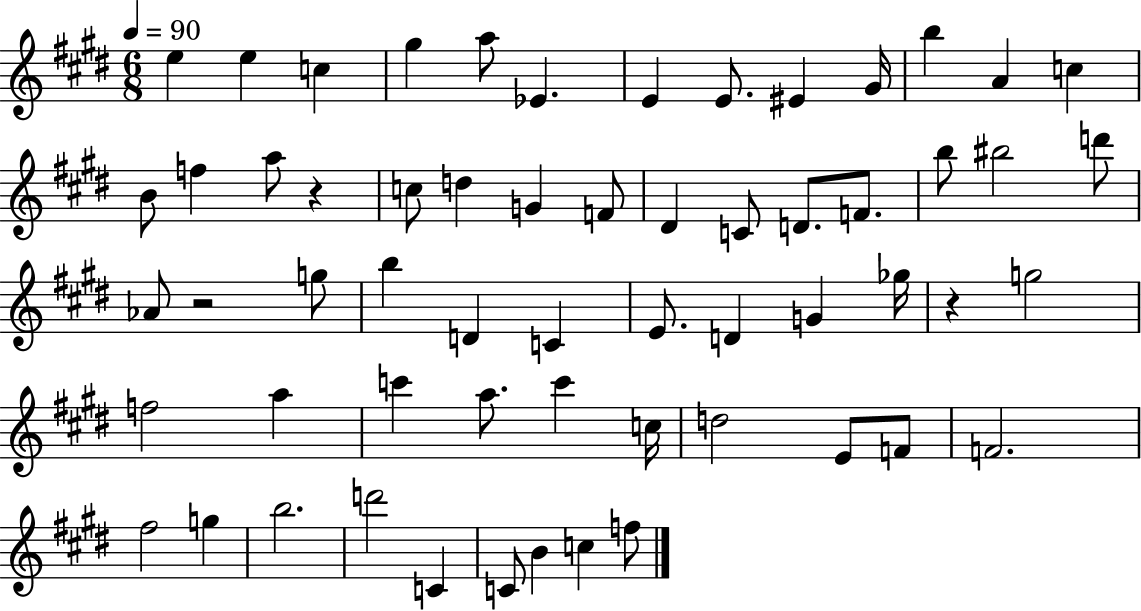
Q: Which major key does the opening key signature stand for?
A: E major